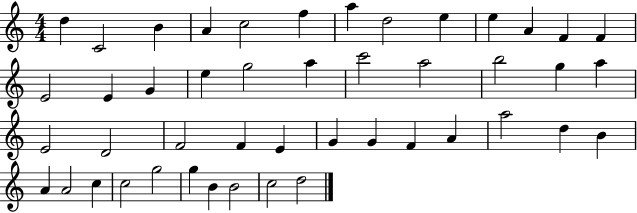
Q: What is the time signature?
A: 4/4